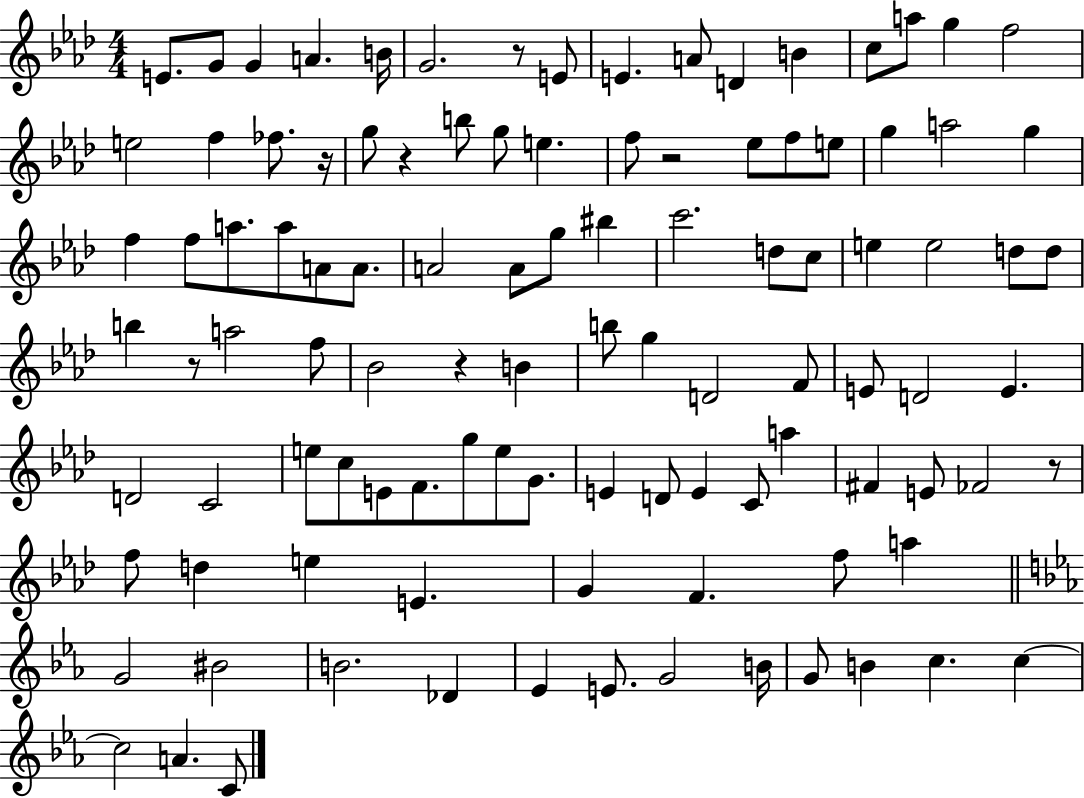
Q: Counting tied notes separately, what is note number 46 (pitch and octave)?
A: D5